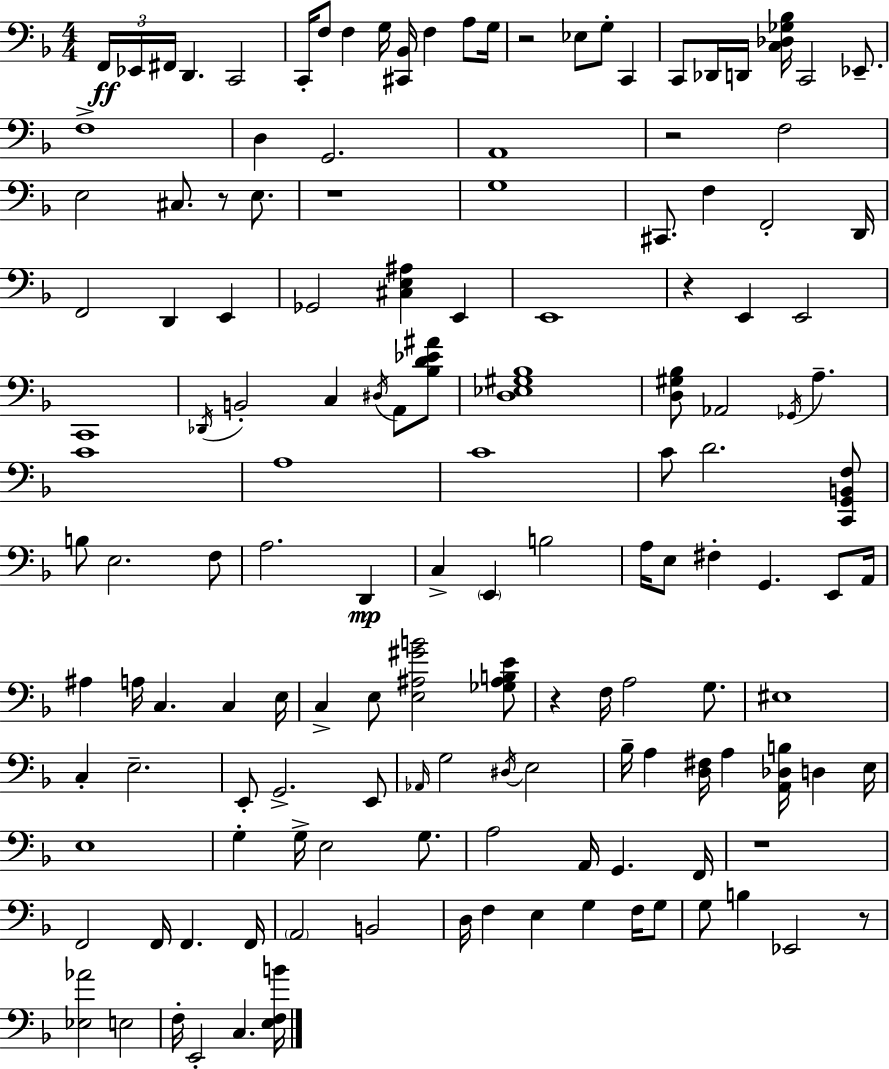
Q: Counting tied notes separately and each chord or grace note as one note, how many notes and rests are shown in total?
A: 143